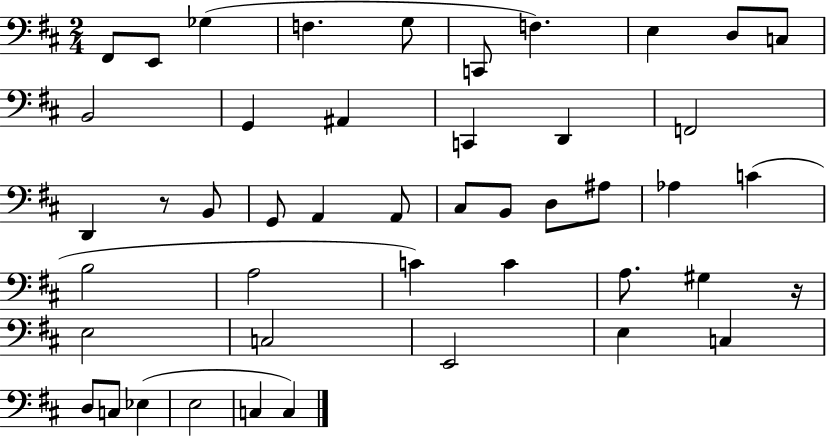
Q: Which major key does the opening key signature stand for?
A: D major